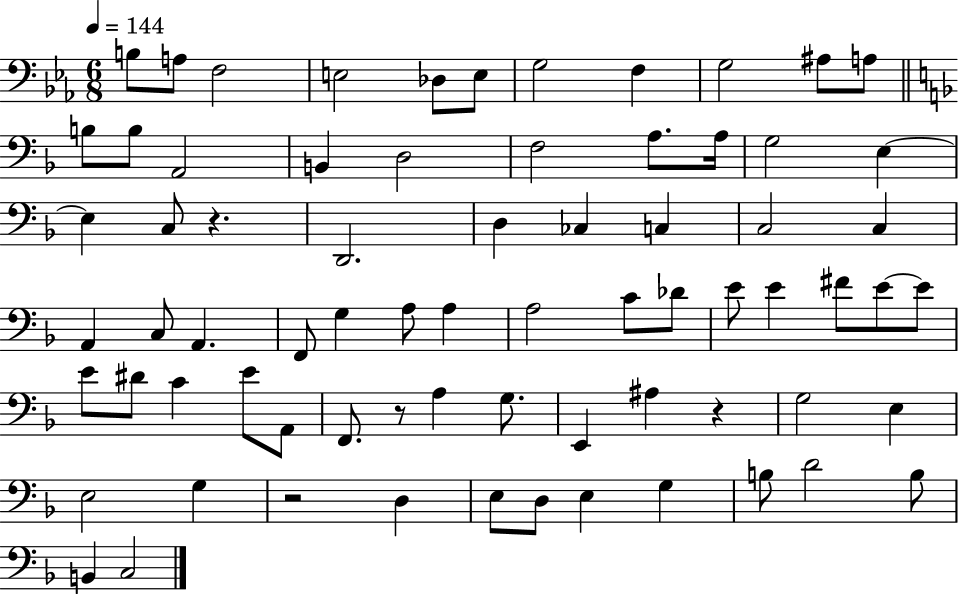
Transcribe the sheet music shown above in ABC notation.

X:1
T:
M:6/8
L:1/8
Q:1/4=144
K:Eb clef=bass
=B, =A, F,4 | =E,4 _D, =E, | G,4 F,2 | G,4 ^A, =A, ||
K:Dm clef=bass
=B, =B, A,,4 | =B,,2 D,4 | F,4 A,3/2 A,/2 | G,4 E,2- |
E,2 C, z3 | D,,6 | D,2 _C,2 =C,2 | C,4 C,2 |
A,,2 C, A,,3 | F,, G,2 A, A,2 | A,4 C _D | E E2 ^F E- E |
E ^D C2 E A,, | F,,3/2 z A,2 G,3/2 | E,,2 ^A,2 z2 | G,4 E,2 |
E,4 G,2 | z4 D,2 | E, D, E,2 G,2 | =B, D4 =B, |
=B,,2 C,4 |]